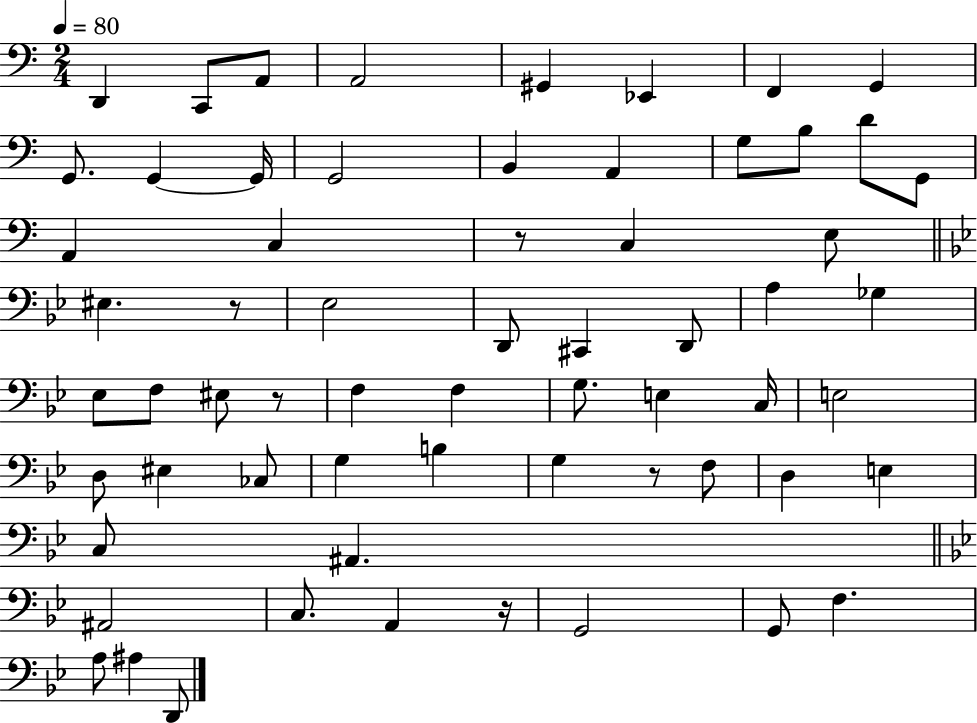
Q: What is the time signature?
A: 2/4